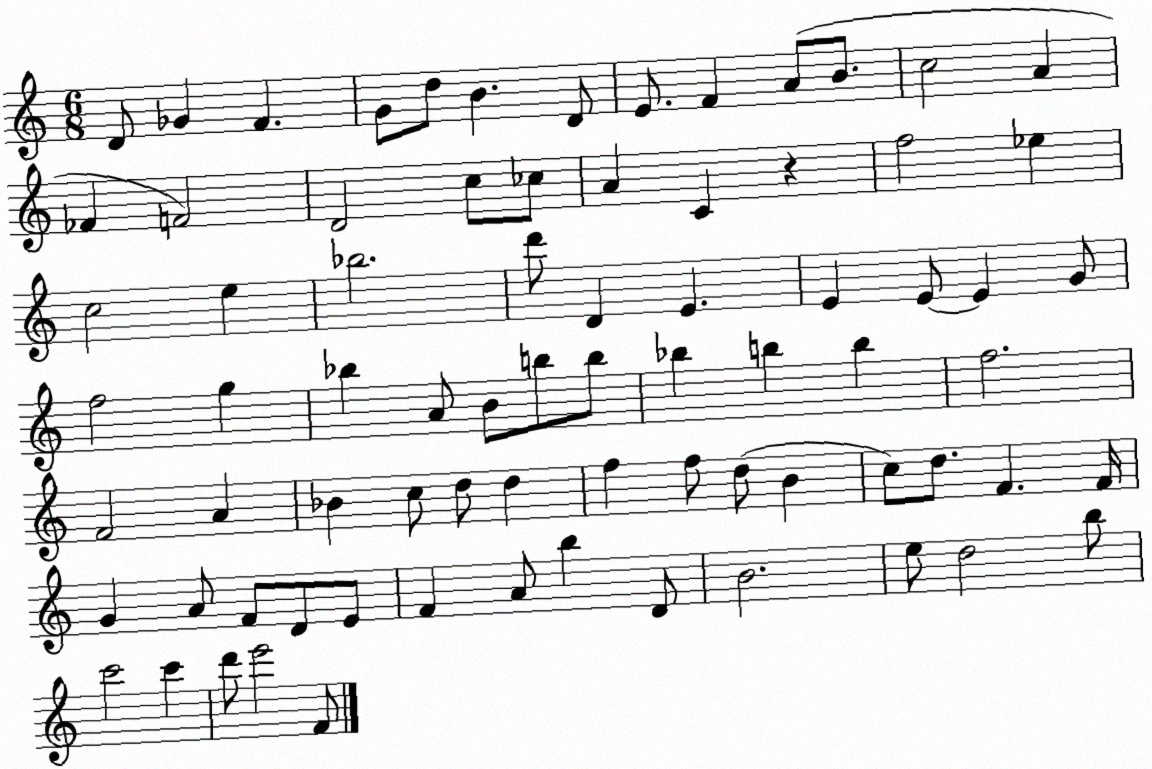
X:1
T:
M:6/8
L:1/8
K:C
D _G2 F3 | G d B3 D | E3/2 F2 (A B3/2 | c4 A2 |
_F2 =F4) | D4 c _c | A2 C2 z2 | f4 _e2 |
c4 e2 | _b6 | d' D2 E3 | E2 E- E2 G |
f4 g2 | _b2 A =B =b =b | _b2 =b2 =b2 | f6 |
F4 A2 | _B2 c d d2 | f2 f (d B2 | c) d3/2 F3 F/2 |
G2 A F D E | F2 A b2 D | B6 | e d4 b |
c'4 c'2 | d' e'4 F |]